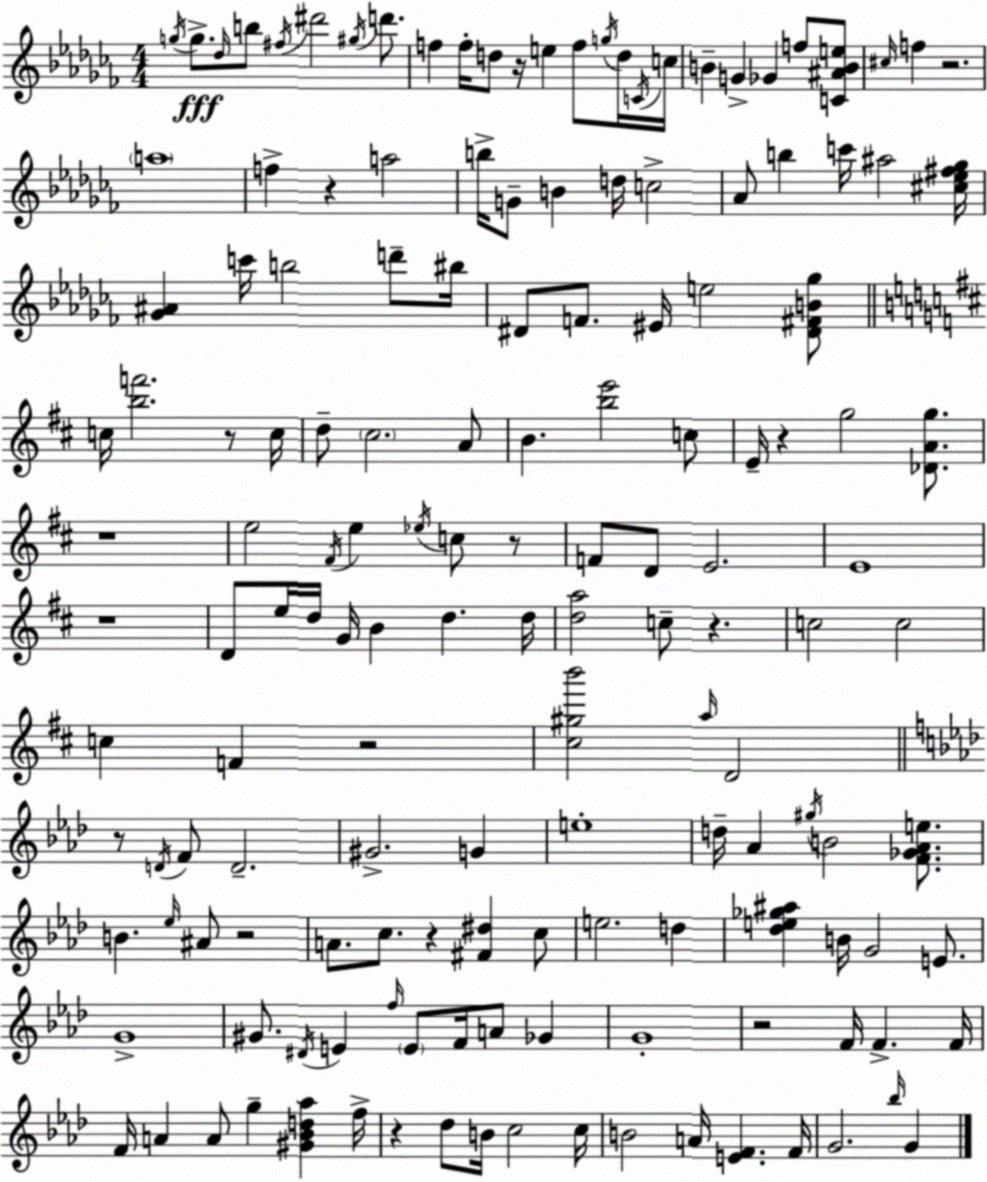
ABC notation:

X:1
T:
M:4/4
L:1/8
K:Abm
{/=g/2} !fff!!accent!=g3/2 {d/2} =b {/^f/2} ^d'4 {/^g/2} =d'3/2 | =f2 .=f/2 =d z/2 =e2 =f {/=g/2} =d/2 {/=C/2} =c/2 | !tenuto!=B2 !accent!=G2 _G2 =f [=C^A=B=e] | {^c/2} =f2 z6 |
=a8 | !accent!=f2 z2 =a4 | !accent!=b/2 !tenuto!=G =B2 =d/2 !accent!=c4 | A =b2 =c'/2 ^a4 [^ce^fg]/2 |
[G^A]2 =c'/2 =b4 !tenuto!=d' ^b/2 | ^D =F3/2 ^E/2 =e4 [^D^F=Bg] ||
K:Bm
=c/2 [b=f']6 z =c/2 | !tenuto!d c6 A | B3 [be']4 =c | !tenuto!E/2 z2 g4 [_DAg]3/2 |
z8 | e4 {/F/2} e2 {/_e/2} =c z | =F D E6 | E8 |
z8 | D e/2 d/2 G/2 B2 d3 d/2 | [da]4 !tenuto!=c z3 | =c4 =c4 |
=c2 =F2 z4 | [c^gb']4 {a/2} D4 ||
K:Fm
z {/=D/2} F !tenuto!=D6 | !accent!^G6 =G2 | .=e8 | !tenuto!=d/2 A2 {/^g/2} =B4 [F_GA=e]3/2 |
=B3 {e/2} ^A z4 | =A3/2 c3/2 z2 [^F^d]2 c | =e6 =d2 | [d=e_g^a]2 =B/2 =G4 =E3/2 |
!accent!G8 | ^G3/2 {/^D/2} =E2 {f/2} =E F/2 =A _G2 | .G8 | z4 F/2 !accent!F3 F/2 |
F/2 =A2 =A !tenuto!g2 [^GB=d_a]2 !accent!f/2 | z2 d =B/2 c4 c/2 | =B4 =A/2 [=EF]3 F/2 | G6 {b/2} G2 |]